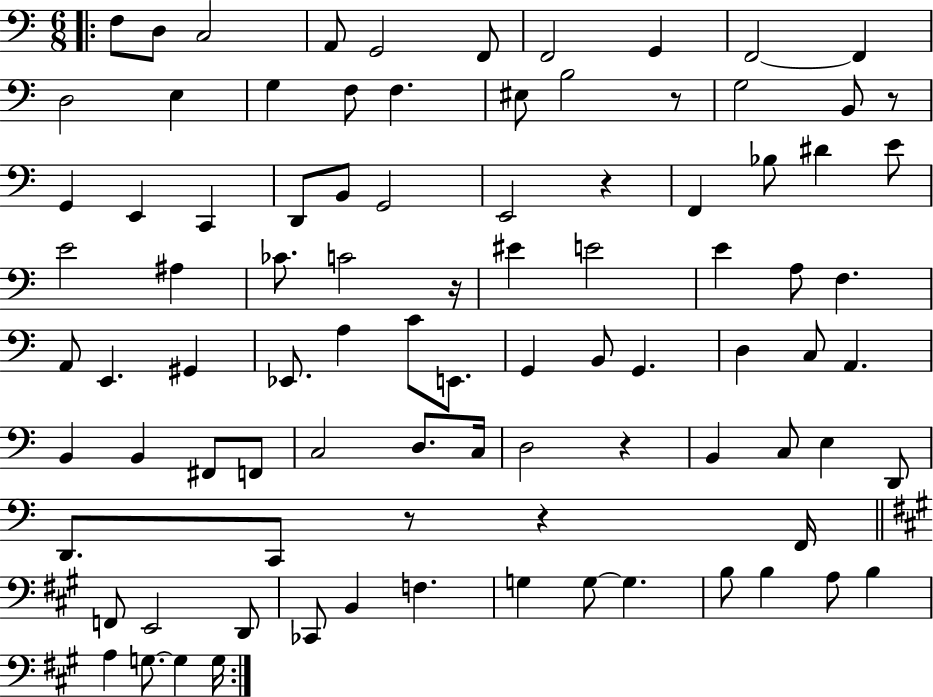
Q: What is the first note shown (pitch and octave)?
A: F3